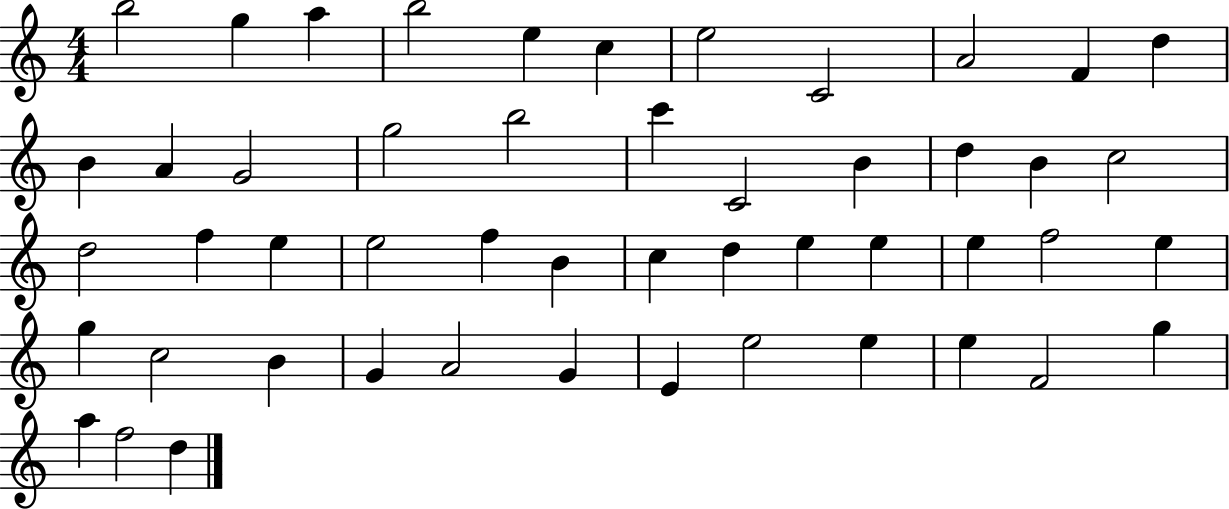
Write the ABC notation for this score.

X:1
T:
M:4/4
L:1/8
K:C
b4 g2 a2 | b4 e2 c2 | e4 C4 | A4 F2 d2 |
B2 A2 G4 | g4 b4 | c'2 C4 B2 | d2 B2 c4 |
d4 f2 e2 | e4 f2 B2 | c2 d2 e2 e2 | e2 f4 e2 |
g2 c4 B2 | G2 A4 G2 | E2 e4 e2 | e2 F4 g2 |
a2 f4 d2 |]